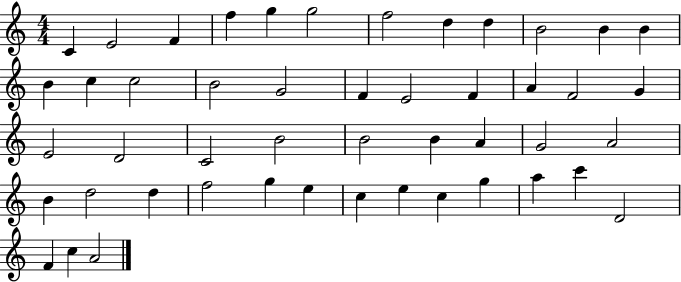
{
  \clef treble
  \numericTimeSignature
  \time 4/4
  \key c \major
  c'4 e'2 f'4 | f''4 g''4 g''2 | f''2 d''4 d''4 | b'2 b'4 b'4 | \break b'4 c''4 c''2 | b'2 g'2 | f'4 e'2 f'4 | a'4 f'2 g'4 | \break e'2 d'2 | c'2 b'2 | b'2 b'4 a'4 | g'2 a'2 | \break b'4 d''2 d''4 | f''2 g''4 e''4 | c''4 e''4 c''4 g''4 | a''4 c'''4 d'2 | \break f'4 c''4 a'2 | \bar "|."
}